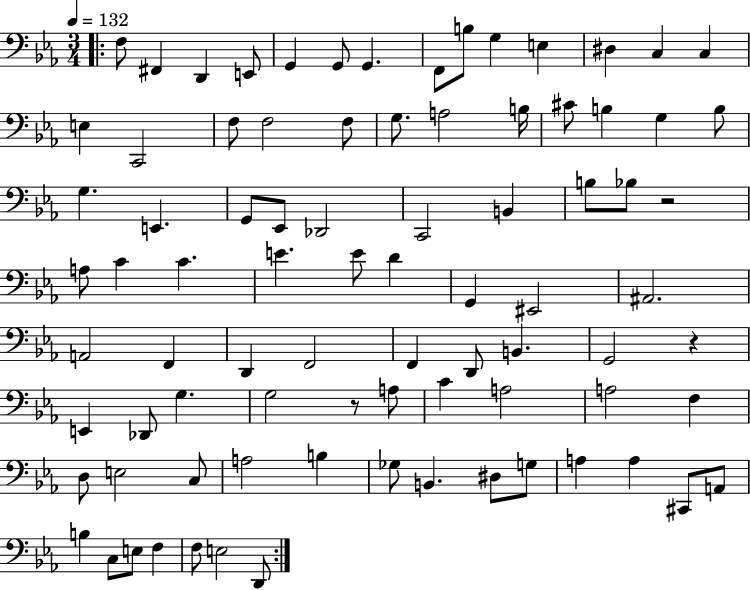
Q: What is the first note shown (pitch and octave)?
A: F3